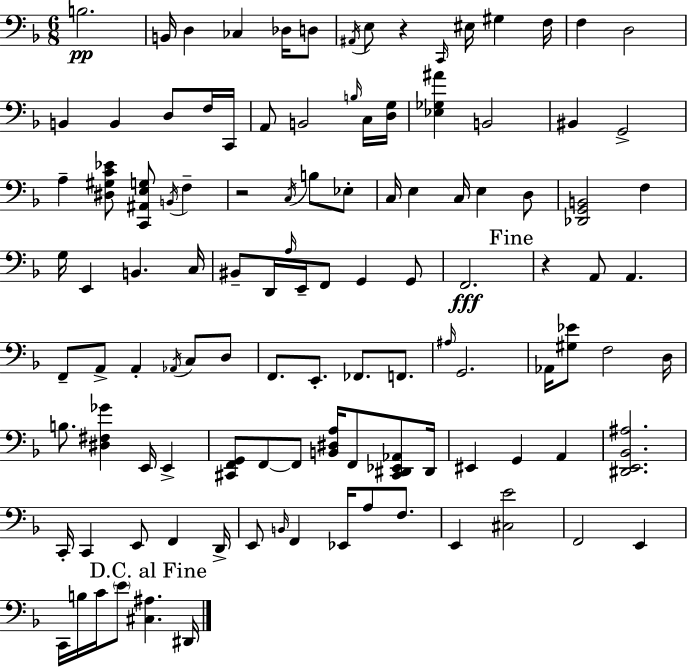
X:1
T:
M:6/8
L:1/8
K:F clef=bass
!pp!=B,6 | =B,,/2 D,2 _C,2 _D,/2 =D, | {/^A,,/2} E, z2 {C,,/2} ^E,/2 ^G,2 F,/2 | F,2 D,4 |
=B,,2 =B,,2 D, F,/2 C,,/2 | A,, =B,,4 {=B,/2} C,/2 [D,G,]/2 | [_E,_G,^A]2 =B,,4 | ^B,,2 !accent!G,,4 |
!tenuto!A,2 [^D,^G,C_E] [C,,^A,,=E,=G,] {/=B,,/2} !tenuto!F,2 | z4 {/C,/2} =B, ._E, | C,/2 E,2 C,/2 E,2 D, | [_D,,G,,=B,,]4 F,2 |
G,/2 E,,2 =B,,3 C,/2 | !tenuto!^B,, D,,/2 {A,/2} !tenuto!E,,/2 F,, G,,2 G,, | !fff!F,,6 "^Fine"| z2 A,, A,,3 |
!tenuto!F,, !accent!A,, .A,,2 {/_A,,/2} C, D, | F,,3/2 .E,,3/2 _F,,3/2 =F,,3/2 | {^A,/2} G,,6 | _A,,/2 [^G,_E] F,4 D,/2 |
=B,3/2 [^D,^F,_G]2 E,,/2 !accent!E,,2 | [^C,,F,,G,,] F,,- F,, [=B,,^D,A,]/2 F,, [^C,,^D,,_E,,_A,,] ^D,,/2 | ^E,,2 G,,2 A,,2 | [^D,,E,,B,,^A,]6 |
.C,,/2 C,,2 E,, F,,2 !accent!D,,/2 | E,, {=B,,/2} F,,2 _E,,/2 A, F,3/2 | E,,2 [^C,E]4 | F,,4 E,,2 |
C,,/2 =B,/2 C/2 E [^C,^A,]3 ^D,,/2 "^D.C. al Fine"|]